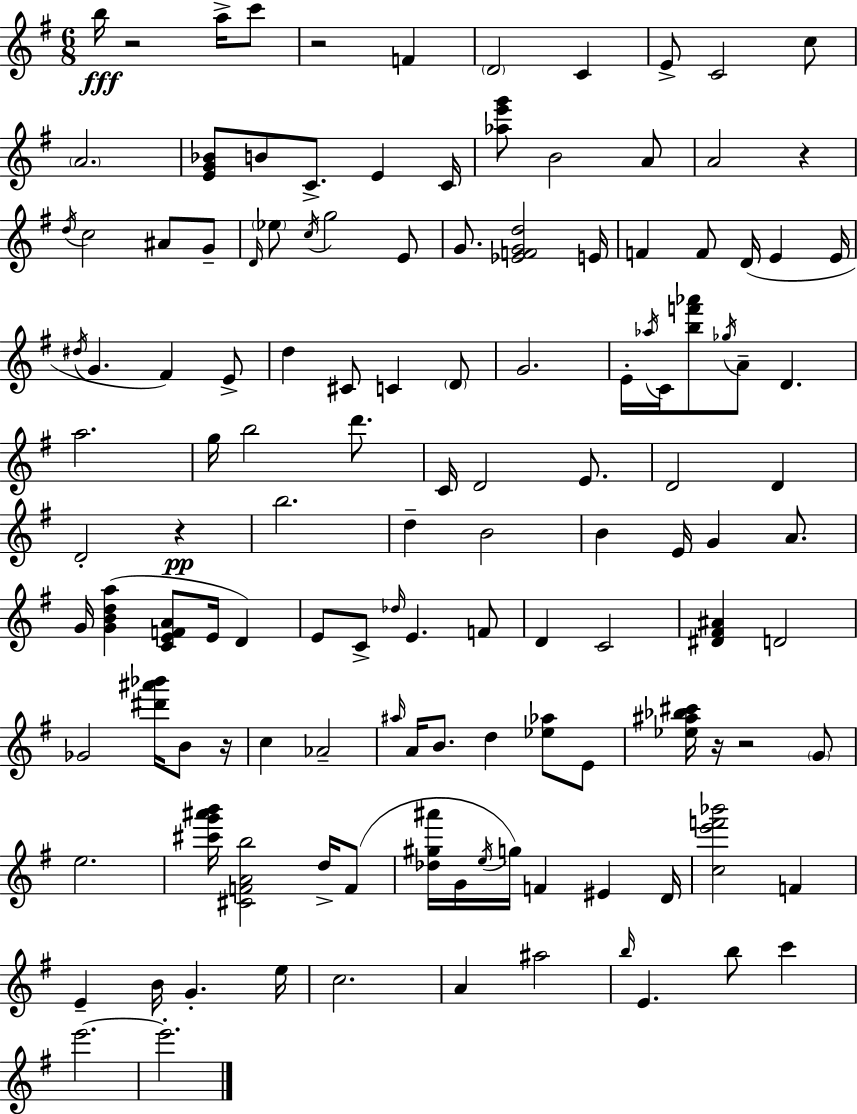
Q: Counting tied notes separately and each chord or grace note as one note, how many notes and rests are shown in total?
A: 130